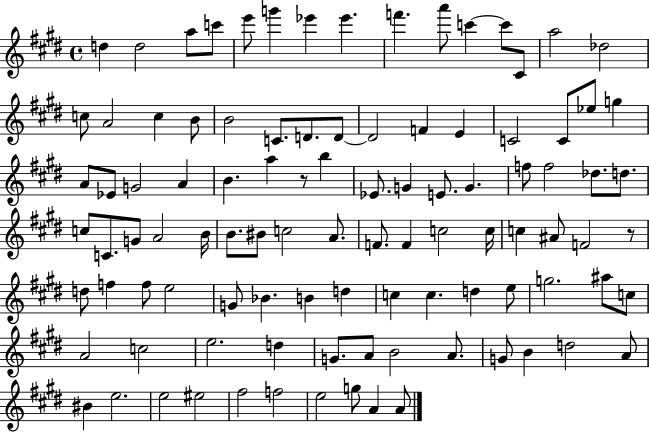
X:1
T:
M:C
L:1/8
K:E
=d2 =d4 a =c' | e' =g'2 _e'2 _e'3 | =f'3 a' =c'2- =c' ^C | a4 _d4 |
=c A4 =c2 B | B4 =C3/2 =D3/2 =D- | =D4 =F2 E2 | =C4 =C _e =g2 |
A _E =G4 A2 | B3 a2 z b2 | _E3/2 =G2 =E3/2 =G3 | =f =f4 _d3/2 =d3/2 |
=c =C3/2 =G A4 B/2 | B3/2 ^B =c4 A3/2 | =F3/2 =F2 =c4 =c/2 | =c2 ^A =F4 z |
=d =f2 =f e4 | =G _B3 =B2 =d2 | =c2 =c3 =d2 e | =g6 ^a =c |
A4 =c4 | e6 =d2 | =G3/2 A B4 A3/2 | =G B2 =d4 A |
^B2 e6 | e4 ^e4 | f4 =f4 | e4 =g A2 A |]